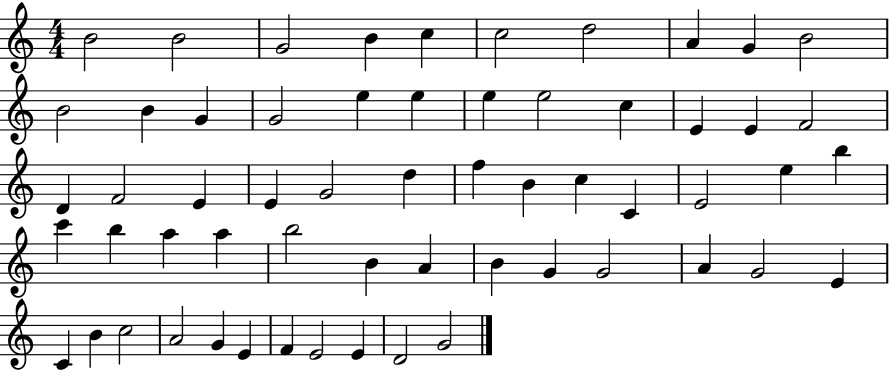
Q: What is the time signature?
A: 4/4